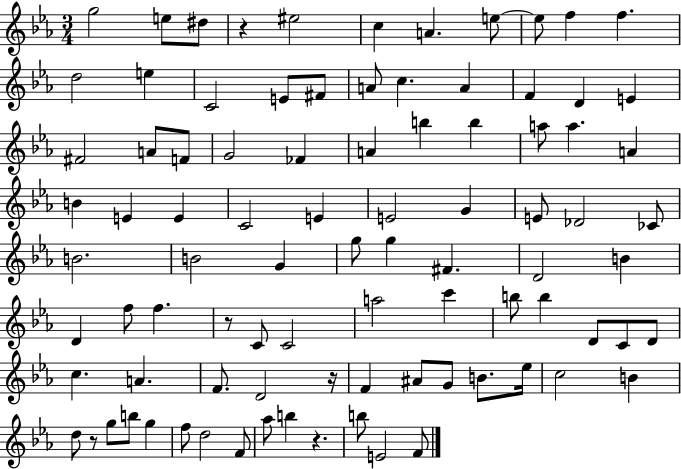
X:1
T:
M:3/4
L:1/8
K:Eb
g4 =e ^d | z2 ^e4 | c2 =A3 =e- | =e f2 f3 |
d4 =e2 | C4 =E ^F | =A c3 =A2 | F2 D2 =E2 |
^F4 =A =F | G4 _F2 | =A2 =b2 =b2 | =a =a3 =A2 |
=B2 =E2 =E2 | C4 =E2 | =E4 G2 | =E _D4 _C |
=B6 | =B4 G2 | g g2 ^F3 | D4 =B2 |
D2 f f3 | z C C4 | =a4 c'2 | =b =b2 D C D |
c3 =A3 | F3/2 D4 z/2 | F2 ^A G =B3/2 e/2 | c4 =B2 |
d z g =b g2 | f d4 F | a =b2 z3 | =b =E4 F |]